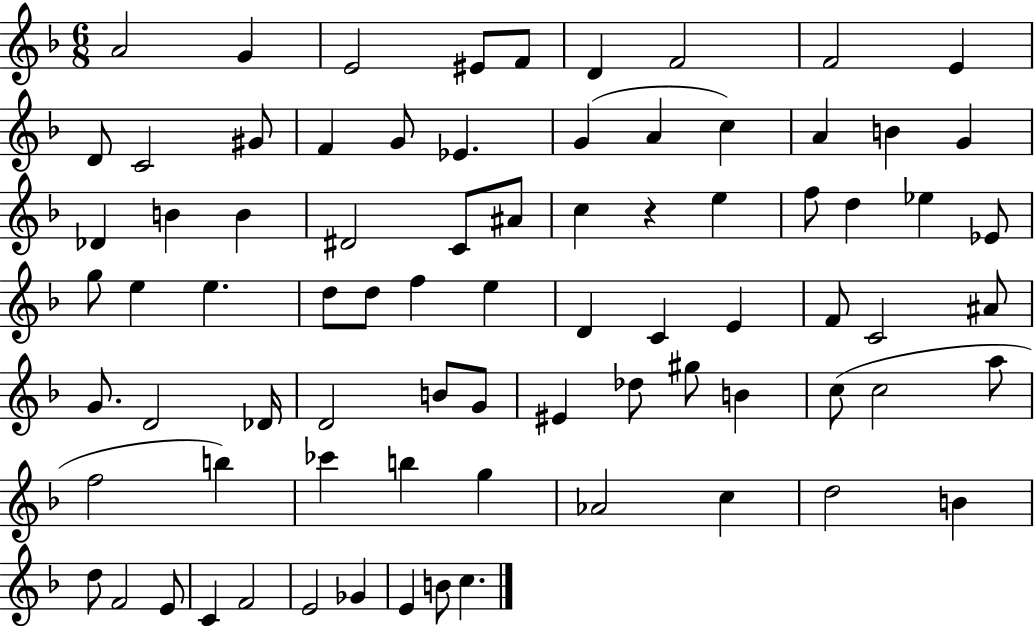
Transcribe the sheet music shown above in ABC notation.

X:1
T:
M:6/8
L:1/8
K:F
A4 G2 | E4 ^E F | D2 F4 | F4 E2 |
D C4 ^G | F2 G _E3 | (G2 A2 c2) | A2 =B2 G2 |
_D2 =B2 =B2 | ^D4 C ^A | c2 z2 e2 | f d2 _e2 _E |
g e2 e3 | d d f2 e2 | D2 C2 E2 | F C4 ^A |
G3/2 D4 _D/2 | D4 =B G | ^E2 _d ^g =B2 | (c c4 a |
f4 =b2) | _c'2 =b2 g2 | _A4 c2 | d4 =B2 |
d F4 E | C2 F4 | E4 _G2 | E2 =B c3 |]